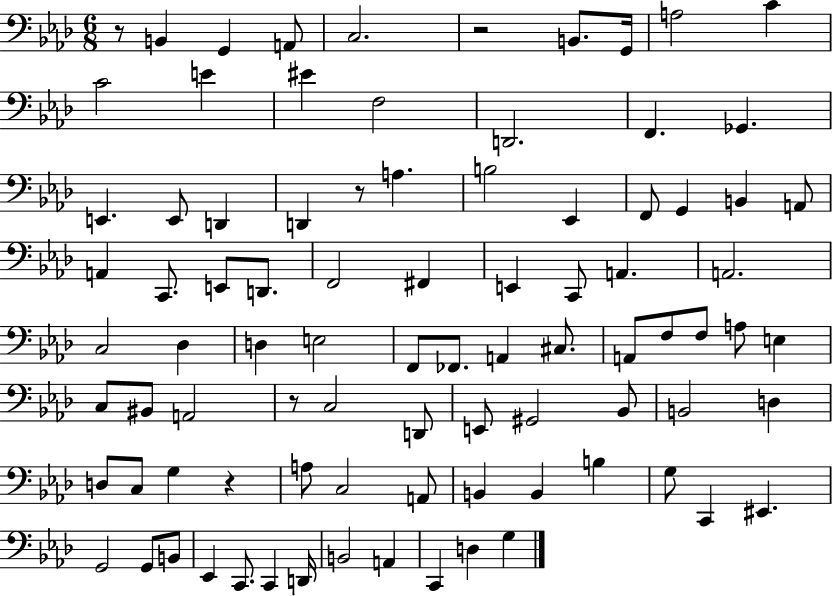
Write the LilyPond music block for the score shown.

{
  \clef bass
  \numericTimeSignature
  \time 6/8
  \key aes \major
  r8 b,4 g,4 a,8 | c2. | r2 b,8. g,16 | a2 c'4 | \break c'2 e'4 | eis'4 f2 | d,2. | f,4. ges,4. | \break e,4. e,8 d,4 | d,4 r8 a4. | b2 ees,4 | f,8 g,4 b,4 a,8 | \break a,4 c,8. e,8 d,8. | f,2 fis,4 | e,4 c,8 a,4. | a,2. | \break c2 des4 | d4 e2 | f,8 fes,8. a,4 cis8. | a,8 f8 f8 a8 e4 | \break c8 bis,8 a,2 | r8 c2 d,8 | e,8 gis,2 bes,8 | b,2 d4 | \break d8 c8 g4 r4 | a8 c2 a,8 | b,4 b,4 b4 | g8 c,4 eis,4. | \break g,2 g,8 b,8 | ees,4 c,8. c,4 d,16 | b,2 a,4 | c,4 d4 g4 | \break \bar "|."
}